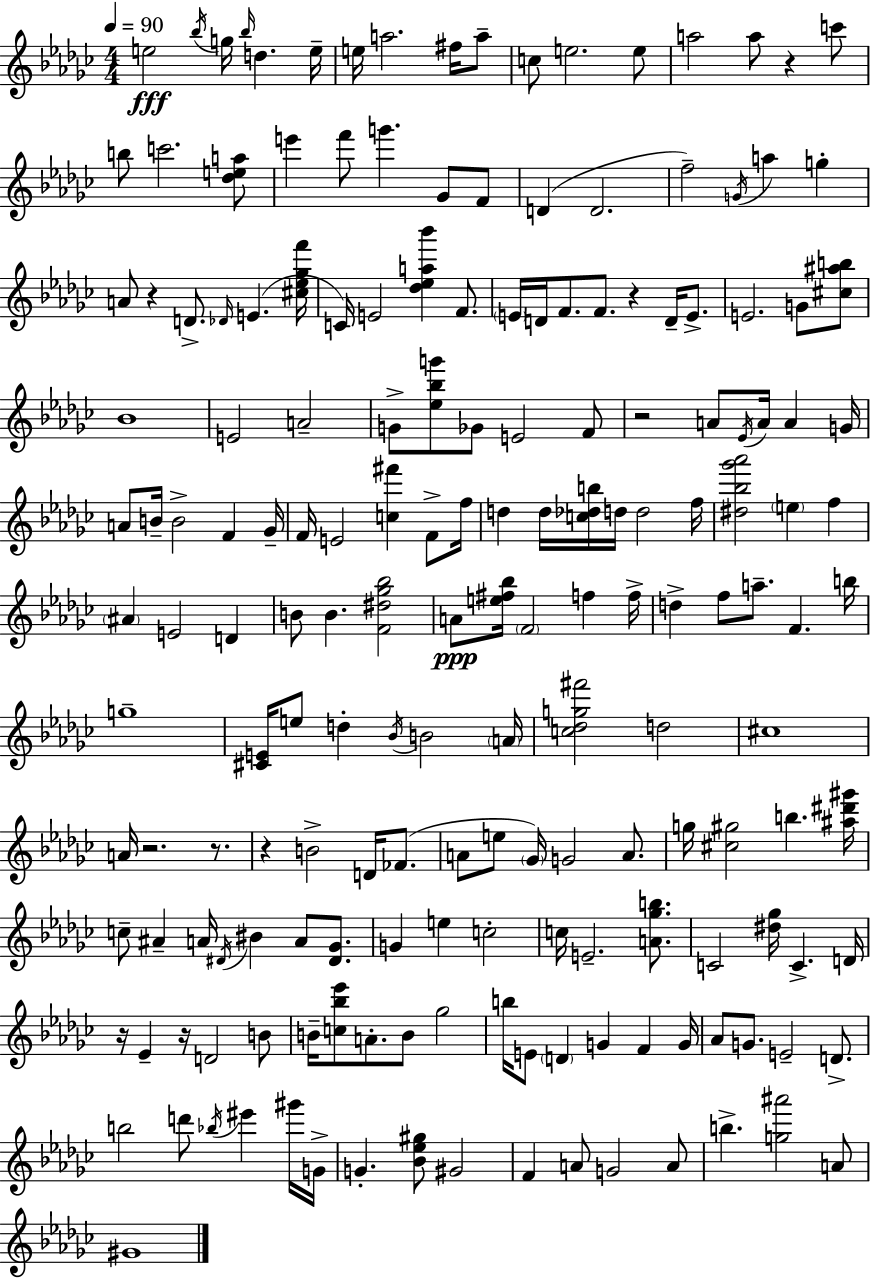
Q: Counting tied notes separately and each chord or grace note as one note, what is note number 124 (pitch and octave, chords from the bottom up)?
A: B#4